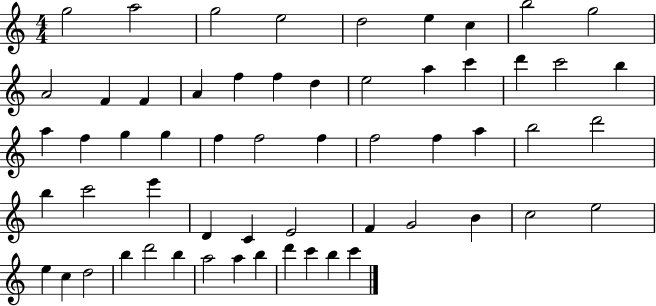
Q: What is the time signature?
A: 4/4